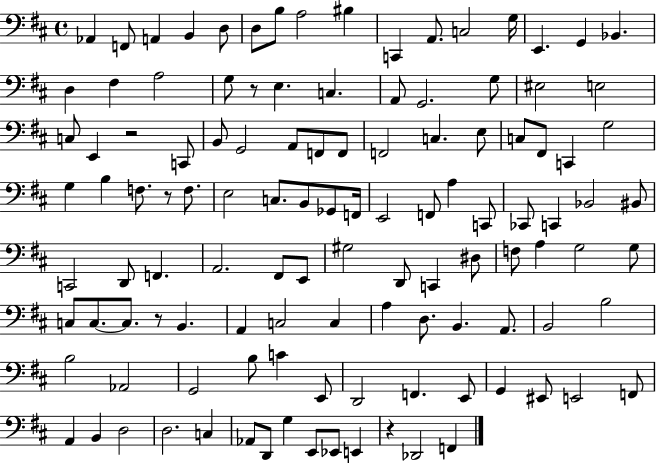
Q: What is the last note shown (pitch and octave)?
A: F2